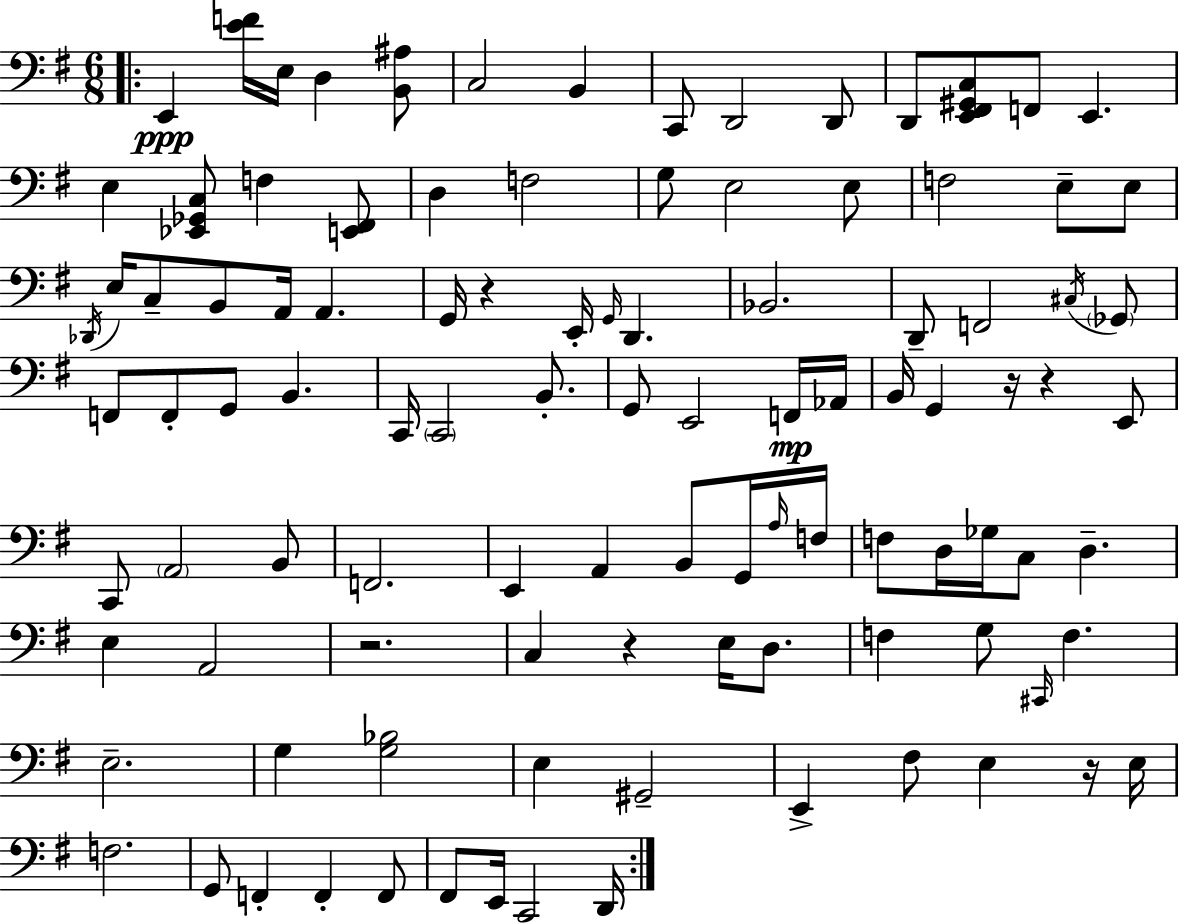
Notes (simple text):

E2/q [E4,F4]/s E3/s D3/q [B2,A#3]/e C3/h B2/q C2/e D2/h D2/e D2/e [E2,F#2,G#2,C3]/e F2/e E2/q. E3/q [Eb2,Gb2,C3]/e F3/q [E2,F#2]/e D3/q F3/h G3/e E3/h E3/e F3/h E3/e E3/e {Db2/s} E3/s C3/e B2/e A2/s A2/q. G2/s R/q E2/s {G2/s} D2/q. Bb2/h. D2/e F2/h {C#3/s} Gb2/e F2/e F2/e G2/e B2/q. C2/s C2/h B2/e. G2/e E2/h F2/s Ab2/s B2/s G2/q R/s R/q E2/e C2/e A2/h B2/e F2/h. E2/q A2/q B2/e G2/s {A3/s} F3/s F3/e D3/s Gb3/s C3/e D3/q. E3/q A2/h R/h. C3/q R/q E3/s D3/e. F3/q G3/e {C#2/s} F3/q. E3/h. G3/q [G3,Bb3]/h E3/q G#2/h E2/q F#3/e E3/q R/s E3/s F3/h. G2/e F2/q F2/q F2/e F#2/e E2/s C2/h D2/s